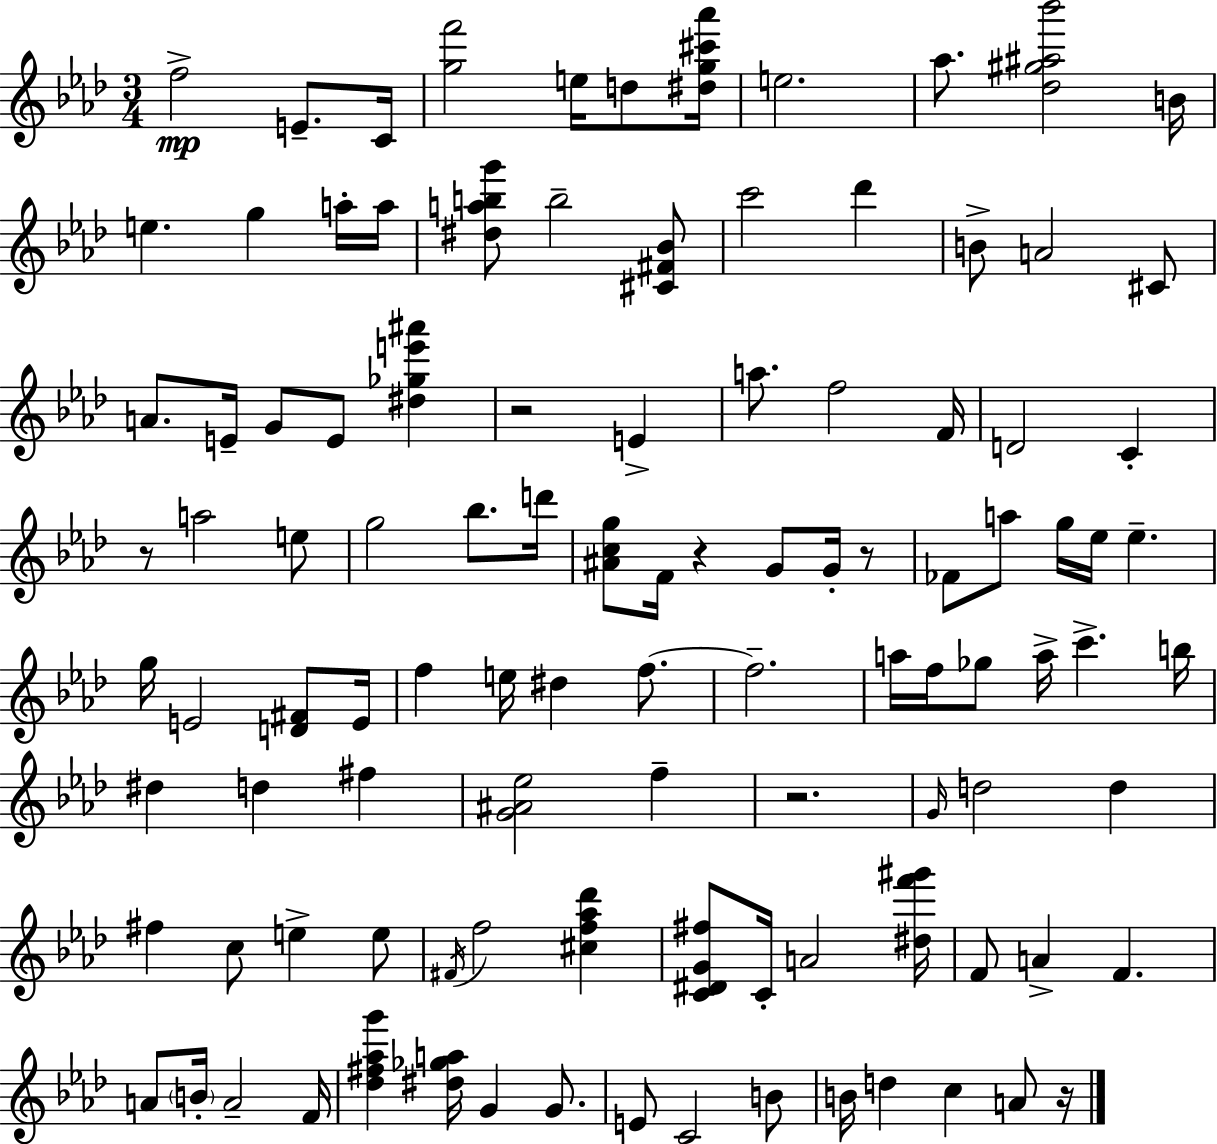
X:1
T:
M:3/4
L:1/8
K:Fm
!mp!!accent!f4 !tenuto!=E3/2 C/2 | [gf']4 =e/2 =d [^dg^c'a']/2 | =e6 | a3/2 [d^g^ab']4 =B/2 |
=e3 g2 .=a/2 =a/2 | [^d=a=bg'] !tenuto!=b4 [^C^F_B] | c'4 d'2 | !accent!=B =A4 ^C |
=A3/2 !tenuto!=E/2 G =E [^d_g=e'^a']2 | z4 !accent!=E2 | =a3/2 f4 F/2 | =D4 .C2 |
z =a4 =e | g4 b3/2 =d'/2 | [^Acg] F/2 z2 G .G/2 z | _F =a g/2 e/2 !tenuto!e3 |
g/2 =E4 [=D^F] =E/2 | f2 =e/2 ^d2 f3/2- | !tenuto!f6 | =a/2 f/2 _g !accent!=a/2 !accent!c'3 =b/2 |
^d2 =d2 ^f2 | [G^Ae]4 !tenuto!f2 | z6 | {G/2} =d4 =d2 |
^f2 c !accent!=e2 =e | {/^F/2} =f4 [^c=fad']2 | [C^DG^f] .C/2 =A4 [^d=f'^g']/2 | F !accent!=A2 F3 |
=A .=B/2 !tenuto!=A4 F/2 | [d^fag']2 [^d_g=a]/2 =G2 =G3/2 | =E C4 =B | =B/2 =d2 c2 =A z/2 |]